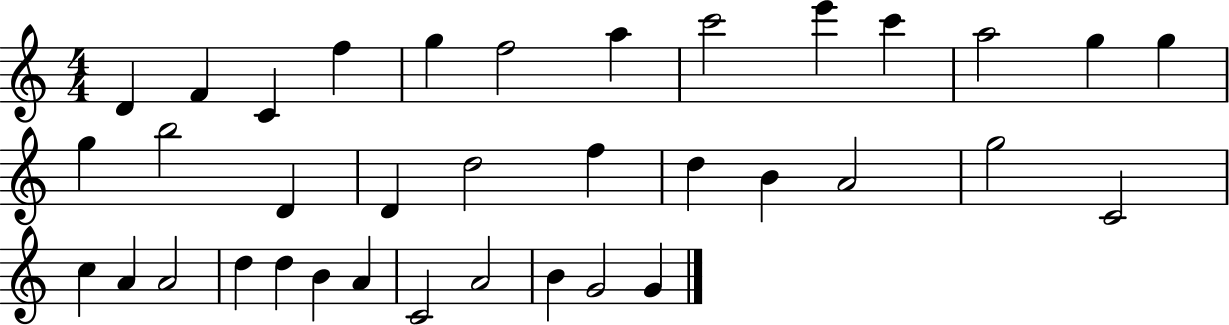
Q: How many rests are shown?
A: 0